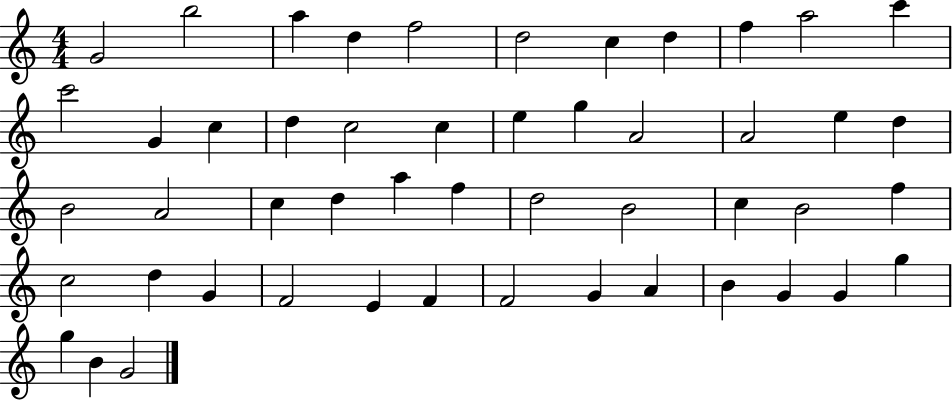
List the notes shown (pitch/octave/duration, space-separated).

G4/h B5/h A5/q D5/q F5/h D5/h C5/q D5/q F5/q A5/h C6/q C6/h G4/q C5/q D5/q C5/h C5/q E5/q G5/q A4/h A4/h E5/q D5/q B4/h A4/h C5/q D5/q A5/q F5/q D5/h B4/h C5/q B4/h F5/q C5/h D5/q G4/q F4/h E4/q F4/q F4/h G4/q A4/q B4/q G4/q G4/q G5/q G5/q B4/q G4/h